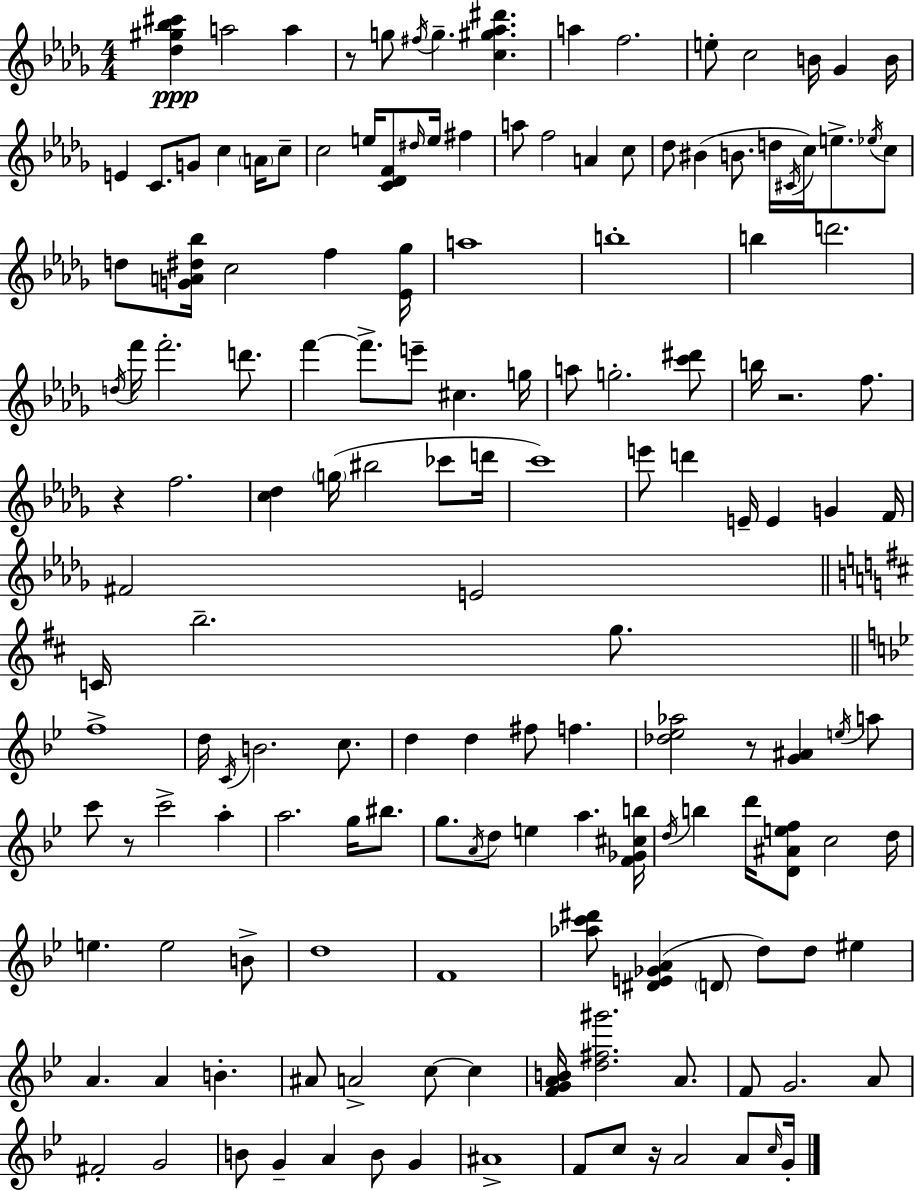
[Db5,G#5,Bb5,C#6]/q A5/h A5/q R/e G5/e {F#5/s} G5/q. [C5,G#5,Ab5,D#6]/q. A5/q F5/h. E5/e C5/h B4/s Gb4/q B4/s E4/q C4/e. G4/e C5/q A4/s C5/e C5/h E5/s [C4,Db4,F4]/e {D#5/s} E5/s F#5/q A5/e F5/h A4/q C5/e Db5/e B#4/q B4/e. D5/s {C#4/s} C5/s E5/e. {Eb5/s} C5/e D5/e [G4,A4,D#5,Bb5]/s C5/h F5/q [Eb4,Gb5]/s A5/w B5/w B5/q D6/h. {D5/s} F6/s F6/h. D6/e. F6/q F6/e. E6/e C#5/q. G5/s A5/e G5/h. [C6,D#6]/e B5/s R/h. F5/e. R/q F5/h. [C5,Db5]/q G5/s B#5/h Cb6/e D6/s C6/w E6/e D6/q E4/s E4/q G4/q F4/s F#4/h E4/h C4/s B5/h. G5/e. F5/w D5/s {C4/s} B4/h. C5/e. D5/q D5/q F#5/e F5/q. [Db5,Eb5,Ab5]/h R/e [G4,A#4]/q {E5/s} A5/e C6/e R/e C6/h A5/q A5/h. G5/s B#5/e. G5/e. {A4/s} D5/e E5/q A5/q. [F4,Gb4,C#5,B5]/s {D5/s} B5/q D6/s [D4,A#4,E5,F5]/e C5/h D5/s E5/q. E5/h B4/e D5/w F4/w [Ab5,C6,D#6]/e [D#4,E4,Gb4,A4]/q D4/e D5/e D5/e E#5/q A4/q. A4/q B4/q. A#4/e A4/h C5/e C5/q [F4,G4,A4,B4]/s [D5,F#5,G#6]/h. A4/e. F4/e G4/h. A4/e F#4/h G4/h B4/e G4/q A4/q B4/e G4/q A#4/w F4/e C5/e R/s A4/h A4/e {C5/s} G4/s